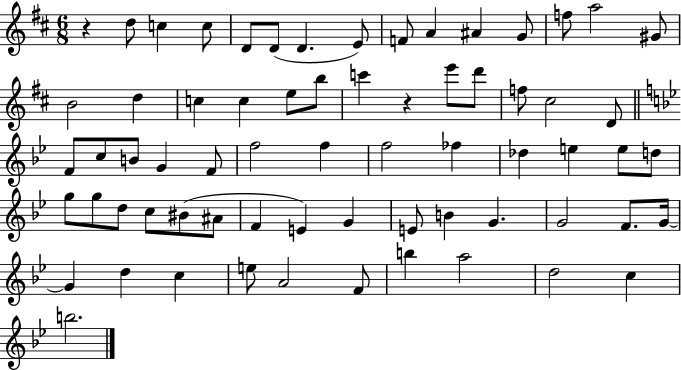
X:1
T:
M:6/8
L:1/8
K:D
z2 d =c2 =c | D (D D3 E) | =F A2 ^A2 G | =f a4 ^G |
B4 d2 | =c2 =c2 e b | =c'2 z2 e' d' | =f c4 D ||
K:Bb
F c =B G2 F | f4 f2 | f4 _f2 | _d2 =e2 =e =d |
g g d c (^B ^A | F2 =E2) G2 | =E =B2 G3 | G4 F3/2 G/2- |
G2 d2 c2 | =e A4 F | =b2 a4 | d4 c2 |
=b6 |]